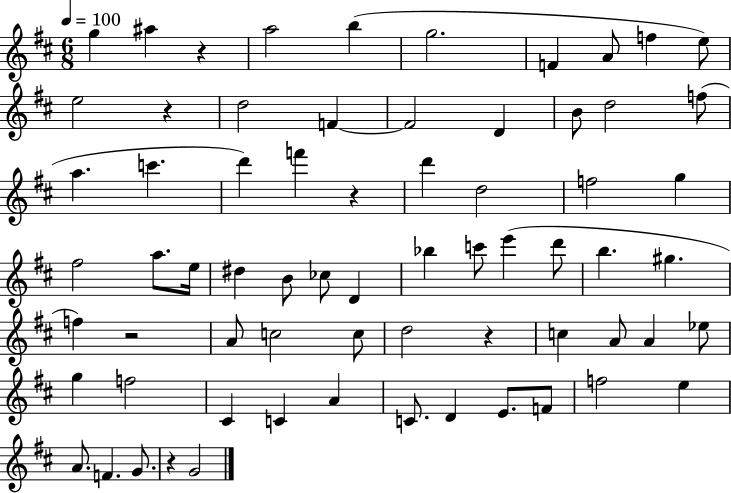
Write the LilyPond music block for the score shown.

{
  \clef treble
  \numericTimeSignature
  \time 6/8
  \key d \major
  \tempo 4 = 100
  g''4 ais''4 r4 | a''2 b''4( | g''2. | f'4 a'8 f''4 e''8) | \break e''2 r4 | d''2 f'4~ | f'2 d'4 | b'8 d''2 f''8( | \break a''4. c'''4. | d'''4) f'''4 r4 | d'''4 d''2 | f''2 g''4 | \break fis''2 a''8. e''16 | dis''4 b'8 ces''8 d'4 | bes''4 c'''8 e'''4( d'''8 | b''4. gis''4. | \break f''4) r2 | a'8 c''2 c''8 | d''2 r4 | c''4 a'8 a'4 ees''8 | \break g''4 f''2 | cis'4 c'4 a'4 | c'8. d'4 e'8. f'8 | f''2 e''4 | \break a'8. f'4. g'8. | r4 g'2 | \bar "|."
}